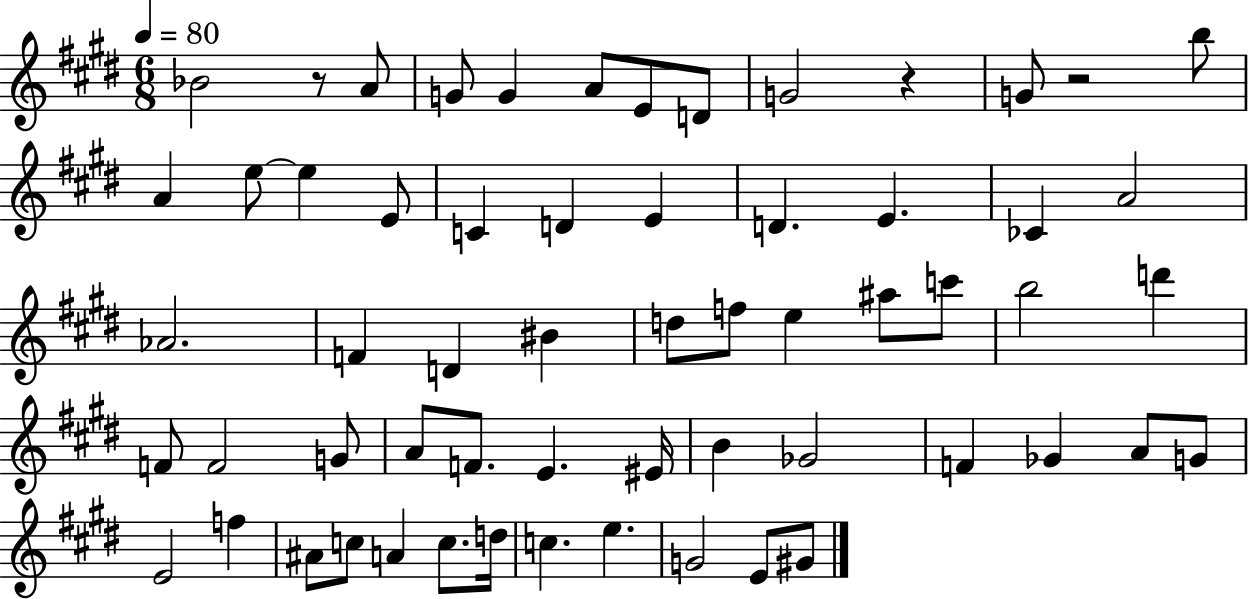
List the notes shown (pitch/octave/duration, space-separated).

Bb4/h R/e A4/e G4/e G4/q A4/e E4/e D4/e G4/h R/q G4/e R/h B5/e A4/q E5/e E5/q E4/e C4/q D4/q E4/q D4/q. E4/q. Cb4/q A4/h Ab4/h. F4/q D4/q B#4/q D5/e F5/e E5/q A#5/e C6/e B5/h D6/q F4/e F4/h G4/e A4/e F4/e. E4/q. E#4/s B4/q Gb4/h F4/q Gb4/q A4/e G4/e E4/h F5/q A#4/e C5/e A4/q C5/e. D5/s C5/q. E5/q. G4/h E4/e G#4/e